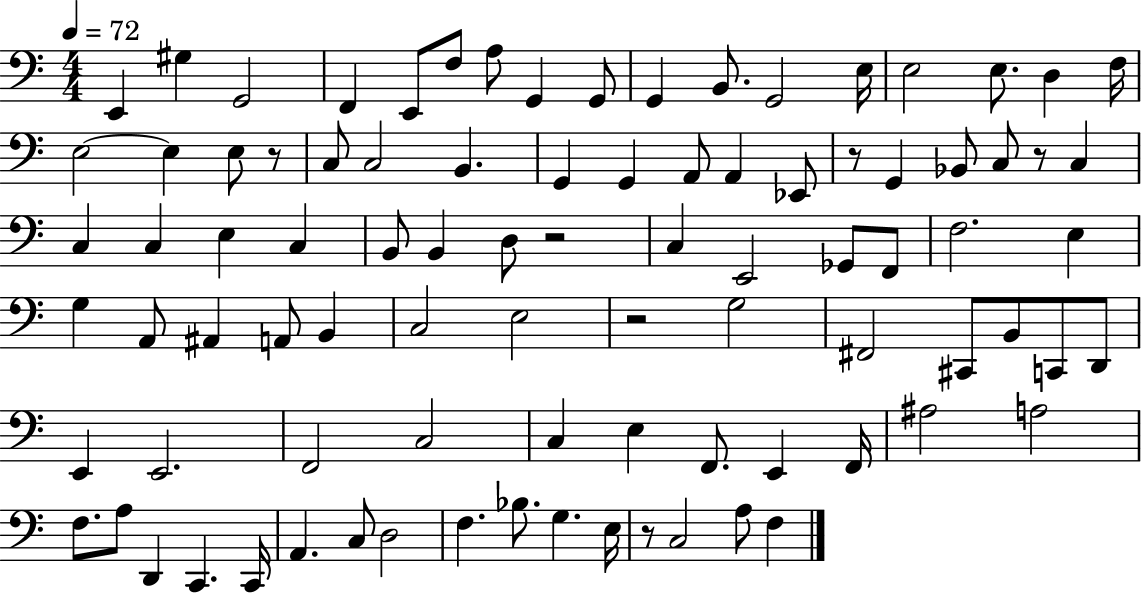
E2/q G#3/q G2/h F2/q E2/e F3/e A3/e G2/q G2/e G2/q B2/e. G2/h E3/s E3/h E3/e. D3/q F3/s E3/h E3/q E3/e R/e C3/e C3/h B2/q. G2/q G2/q A2/e A2/q Eb2/e R/e G2/q Bb2/e C3/e R/e C3/q C3/q C3/q E3/q C3/q B2/e B2/q D3/e R/h C3/q E2/h Gb2/e F2/e F3/h. E3/q G3/q A2/e A#2/q A2/e B2/q C3/h E3/h R/h G3/h F#2/h C#2/e B2/e C2/e D2/e E2/q E2/h. F2/h C3/h C3/q E3/q F2/e. E2/q F2/s A#3/h A3/h F3/e. A3/e D2/q C2/q. C2/s A2/q. C3/e D3/h F3/q. Bb3/e. G3/q. E3/s R/e C3/h A3/e F3/q